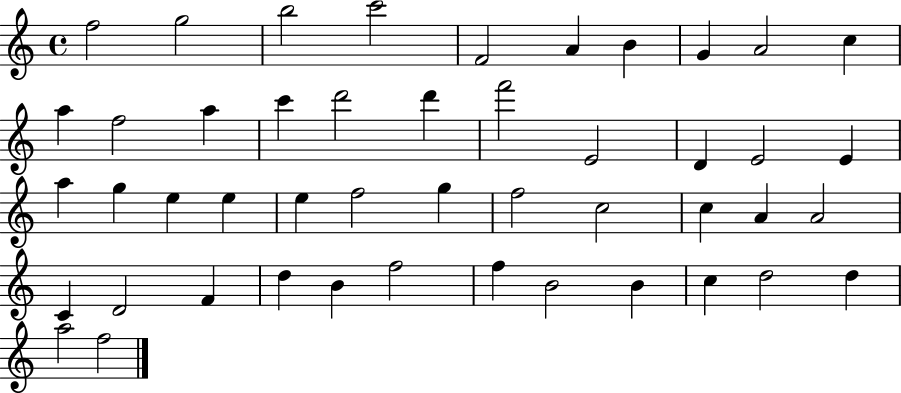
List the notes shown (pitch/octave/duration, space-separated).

F5/h G5/h B5/h C6/h F4/h A4/q B4/q G4/q A4/h C5/q A5/q F5/h A5/q C6/q D6/h D6/q F6/h E4/h D4/q E4/h E4/q A5/q G5/q E5/q E5/q E5/q F5/h G5/q F5/h C5/h C5/q A4/q A4/h C4/q D4/h F4/q D5/q B4/q F5/h F5/q B4/h B4/q C5/q D5/h D5/q A5/h F5/h